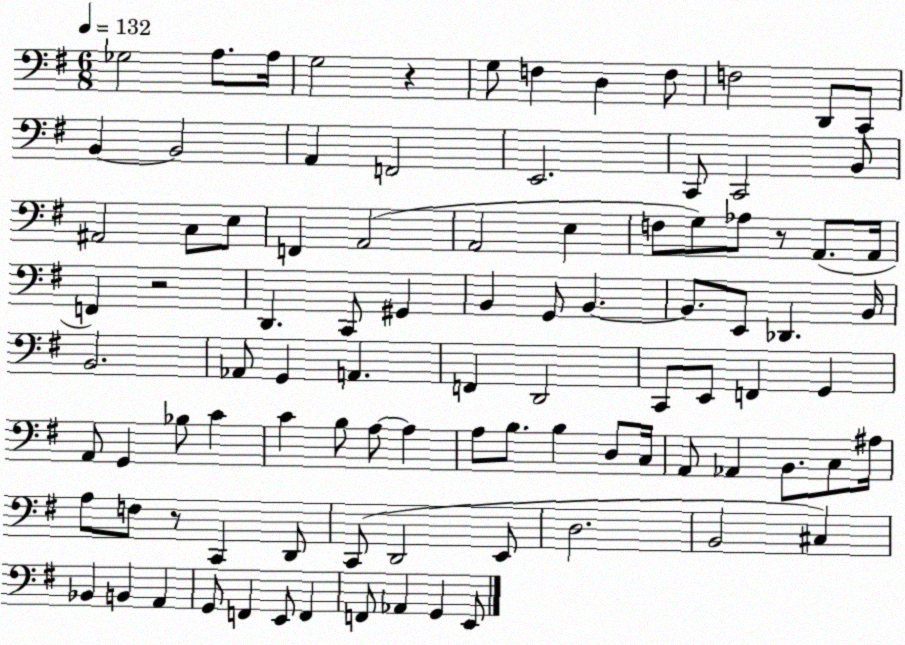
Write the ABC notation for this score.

X:1
T:
M:6/8
L:1/8
Q:1/4=132
K:G clef=bass
_G,4 A,3/2 A,/2 | G,4 z2 | G, =F,2 D,2 =F, | =F,4 D,, C,, |
B,,2- B,,4 | A,,2 =F,,4 | E,,6 | C,, C,,4 B,, |
^A,,4 C, E, | =F,,2 (A,,4 | A,,4 E,2 | =F, G,) _A, z (=A,,3/2 =A,,/2 |
=F,,2) z4 | D,,3 C,, ^G,,2 | B,,2 G,, B,,3- | B,,3/2 E,, _D,,3 B,,/2 |
B,,6 | _A,, G,,2 =A,,3 | =F,,2 D,,4 | C,, E,, =F,,2 G,,2 |
A,, G,,2 _B, C2 | C2 B, A,- A,2 | A, B,3/2 B,2 D, C,/2 | A,, _A,,2 B,,3/2 C, ^A,/2 |
A, =F, z C,,2 D,, | (C,, D,,4 E,, | D,6 | B,,4 ^C,2) |
_B,,2 =B,,2 A,,2 | G,, =F,,2 E,, =F,,2 | =F,, _A,,2 G,,2 E,, |]